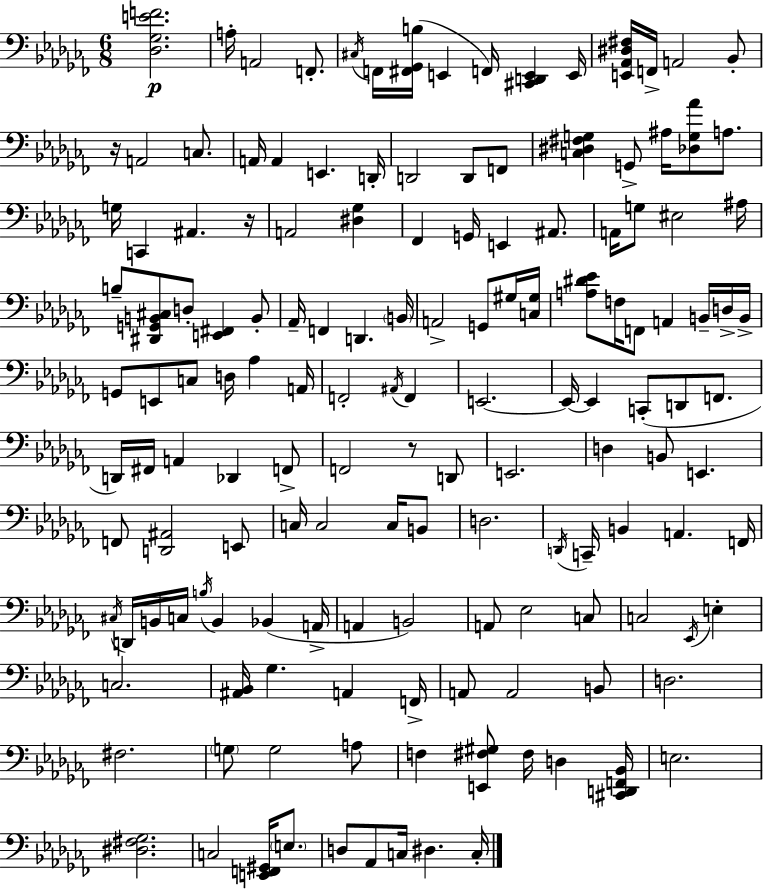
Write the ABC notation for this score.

X:1
T:
M:6/8
L:1/8
K:Abm clef=bass
!p![D,G,=E=F]6 | .=A,/2 =A,,4 .=F,,3/2 | {/^C,/2} =F,,/2 ([^F,,G,,=B,]/2 =E,,2 =F,,/2) [^C,,=D,,=E,,]2 =E,,/2 | [=E,,A,,^D,^F,]/2 !accent!=F,,/2 =A,,4 .B,, |
z/2 =A,,4 =C,3/2 | =A,,/2 =A,,2 =E,,3 .=D,,/2 | =D,,4 =D,, =F,, | [=C,^D,^F,=G,]2 !accent!=G,, ^A,/2 [_D,=G,_A] =A,3/2 |
=G,/2 =C,,2 ^A,,3 z/2 | =A,,4 [^D,G,]2 | F,,2 =G,,/2 =E,,2 ^A,,3/2 | =A,,/2 =G, ^E,4 ^A,/2 |
!tenuto!=B, [^D,,=G,,=B,,^C,] .=D, [=E,,^F,,]2 .=B,, | !tenuto!A,,/2 =F,,2 =D,,3 =B,,/2 | !accent!=A,,4 =G,, ^G,/2 [=C,^G,]/2 | [=A,^DE] =F,/2 =F,, =A,,2 !tenuto!=B,,/2 !accent!=D,/2 !accent!=B,,/2 |
=G,, =E,, =C, =D,/2 A,2 =A,,/2 | .=F,,4 {/^A,,/2} =F,,2 | =E,,6- | =E,,/2- =E,,2 (.=C,, =D,, =F,,3/2 |
=D,,/2) ^F,,/2 =A,,2 _D,,2 !accent!=F,, | =F,,4 z =D,, | =E,,6 | =D,2 =B,, =E,,3 |
=F,, [=D,,^A,,]4 =E,, | =C,/2 =C,4 =C,/2 =B,, | =D,6 | {/=D,,/2} !tenuto!=C,,/2 =B,,2 =A,,3 =F,,/2 |
{/^C,/2} =D,,/2 =B,,/2 =C,/2 {/=B,/2} =B,,2 (_B,,2 !accent!=A,,/2 | =A,,2 =B,,4) | =A,, E,4 =C, | =C,4 {/E,,/2} .=E,2 |
=C,6 | [^A,,B,,]/2 G,3 =A,,2 !accent!=F,,/2 | =A,, =A,,4 =B,, | =D,6 |
^F,6 | =G, =G,4 =A, | =F,2 [=E,,^F,^G,] ^F,/2 =D,2 [^C,,=D,,=F,,B,,]/2 | =E,6 |
[^D,^F,G,]6 | =C,4 [=E,,=F,,^G,,]/2 =E,3/2 | =D, A,, =C,/2 ^D,3 .=C,/2 |]